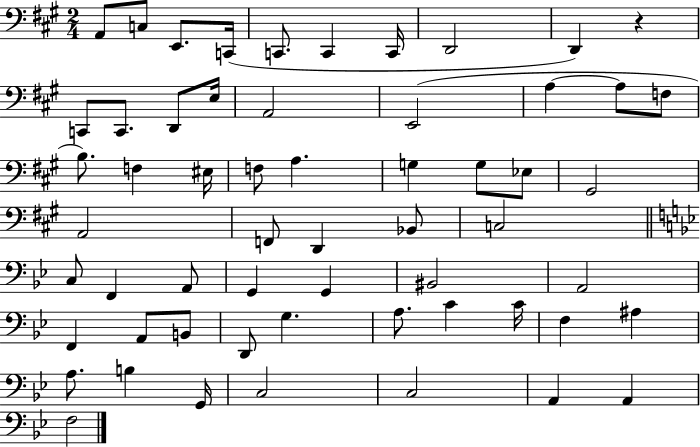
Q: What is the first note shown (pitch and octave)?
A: A2